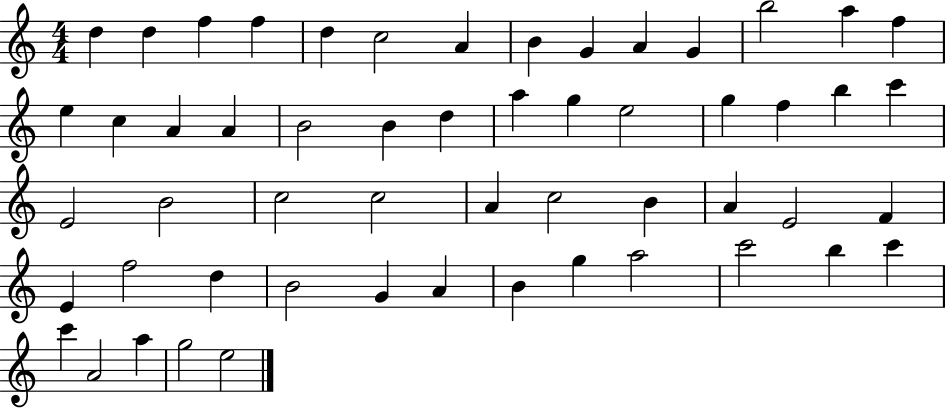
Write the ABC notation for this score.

X:1
T:
M:4/4
L:1/8
K:C
d2 d2 f2 f2 | d2 c4 A2 | B2 G2 A2 G2 | b4 a2 f2 |
e2 c2 A2 A2 | B4 B2 d2 | a2 g2 e4 | g2 f2 b2 c'2 |
E4 B4 | c4 c4 | A2 c4 B2 | A2 E4 F2 |
E2 f4 d2 | B4 G2 A2 | B2 g2 a4 | c'4 b2 c'2 |
c'2 A4 a2 | g4 e4 |]